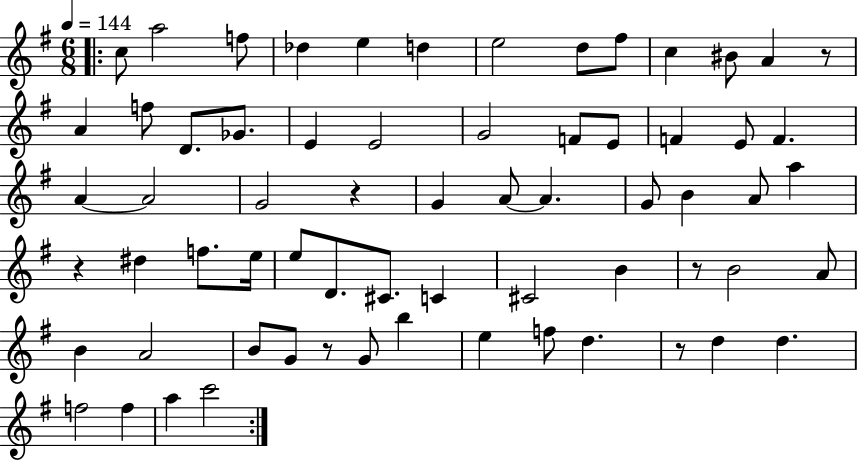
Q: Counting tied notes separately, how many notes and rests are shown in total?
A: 66